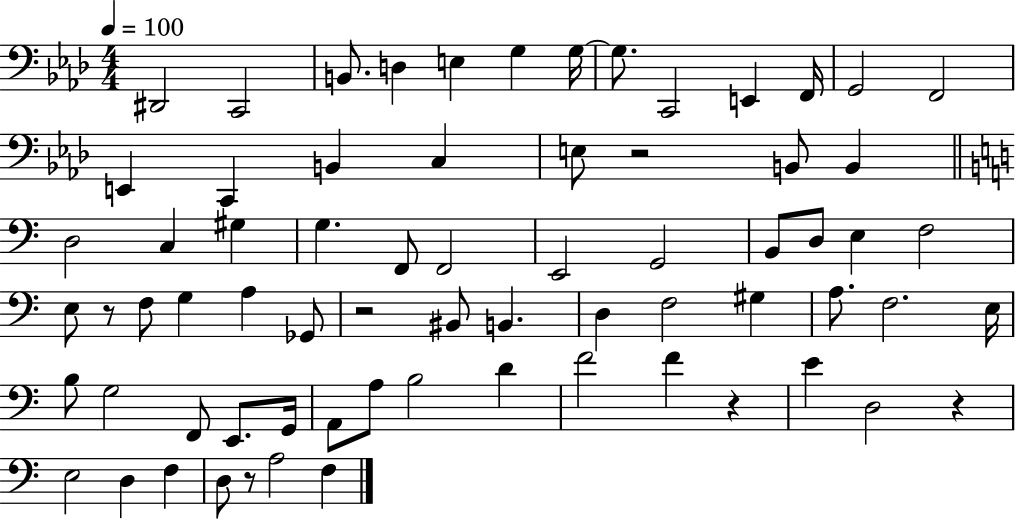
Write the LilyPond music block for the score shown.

{
  \clef bass
  \numericTimeSignature
  \time 4/4
  \key aes \major
  \tempo 4 = 100
  dis,2 c,2 | b,8. d4 e4 g4 g16~ | g8. c,2 e,4 f,16 | g,2 f,2 | \break e,4 c,4 b,4 c4 | e8 r2 b,8 b,4 | \bar "||" \break \key a \minor d2 c4 gis4 | g4. f,8 f,2 | e,2 g,2 | b,8 d8 e4 f2 | \break e8 r8 f8 g4 a4 ges,8 | r2 bis,8 b,4. | d4 f2 gis4 | a8. f2. e16 | \break b8 g2 f,8 e,8. g,16 | a,8 a8 b2 d'4 | f'2 f'4 r4 | e'4 d2 r4 | \break e2 d4 f4 | d8 r8 a2 f4 | \bar "|."
}